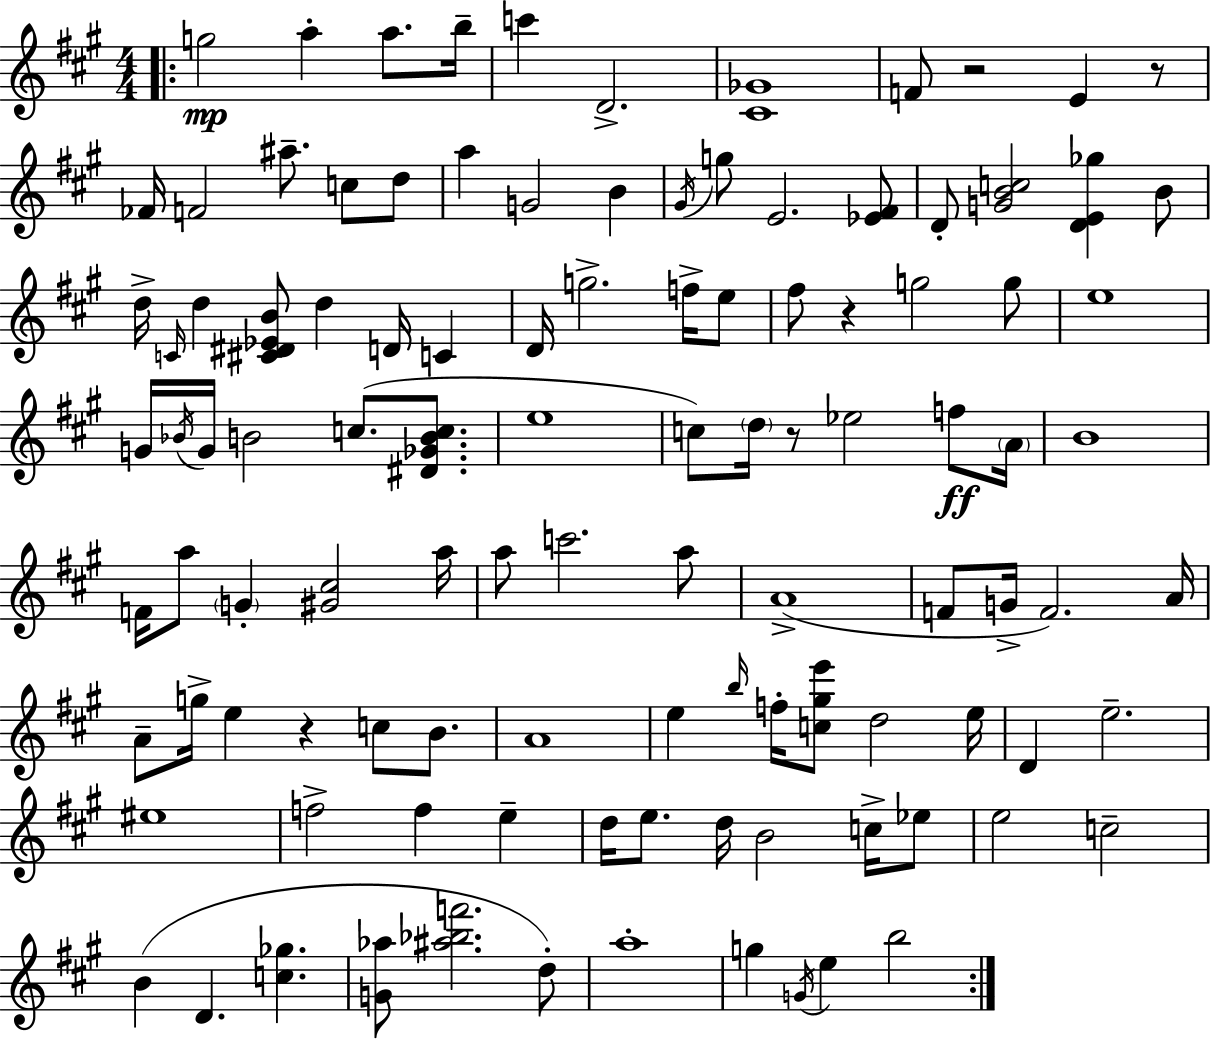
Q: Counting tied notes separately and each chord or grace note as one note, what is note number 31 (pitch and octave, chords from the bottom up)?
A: D4